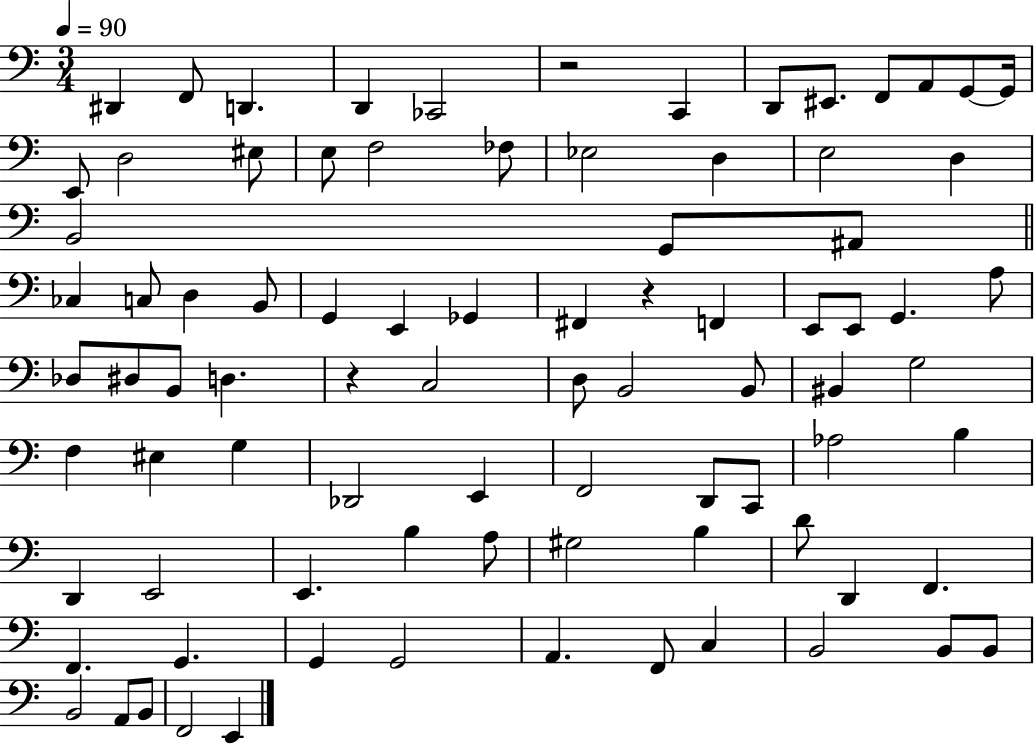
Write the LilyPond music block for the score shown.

{
  \clef bass
  \numericTimeSignature
  \time 3/4
  \key c \major
  \tempo 4 = 90
  dis,4 f,8 d,4. | d,4 ces,2 | r2 c,4 | d,8 eis,8. f,8 a,8 g,8~ g,16 | \break e,8 d2 eis8 | e8 f2 fes8 | ees2 d4 | e2 d4 | \break b,2 g,8 ais,8 | \bar "||" \break \key c \major ces4 c8 d4 b,8 | g,4 e,4 ges,4 | fis,4 r4 f,4 | e,8 e,8 g,4. a8 | \break des8 dis8 b,8 d4. | r4 c2 | d8 b,2 b,8 | bis,4 g2 | \break f4 eis4 g4 | des,2 e,4 | f,2 d,8 c,8 | aes2 b4 | \break d,4 e,2 | e,4. b4 a8 | gis2 b4 | d'8 d,4 f,4. | \break f,4. g,4. | g,4 g,2 | a,4. f,8 c4 | b,2 b,8 b,8 | \break b,2 a,8 b,8 | f,2 e,4 | \bar "|."
}